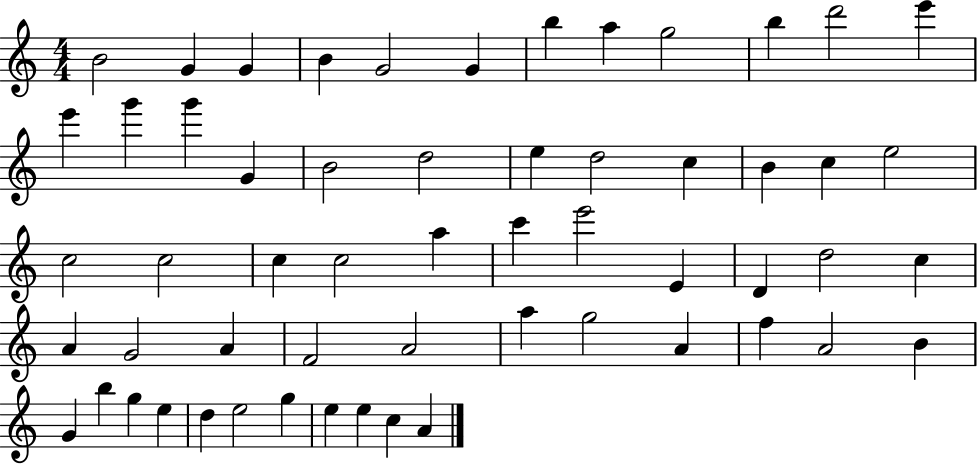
{
  \clef treble
  \numericTimeSignature
  \time 4/4
  \key c \major
  b'2 g'4 g'4 | b'4 g'2 g'4 | b''4 a''4 g''2 | b''4 d'''2 e'''4 | \break e'''4 g'''4 g'''4 g'4 | b'2 d''2 | e''4 d''2 c''4 | b'4 c''4 e''2 | \break c''2 c''2 | c''4 c''2 a''4 | c'''4 e'''2 e'4 | d'4 d''2 c''4 | \break a'4 g'2 a'4 | f'2 a'2 | a''4 g''2 a'4 | f''4 a'2 b'4 | \break g'4 b''4 g''4 e''4 | d''4 e''2 g''4 | e''4 e''4 c''4 a'4 | \bar "|."
}